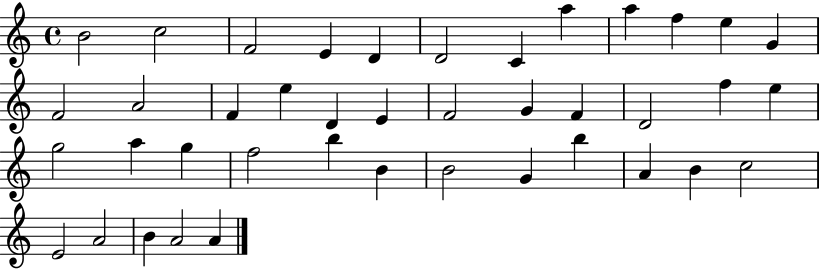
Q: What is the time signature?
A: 4/4